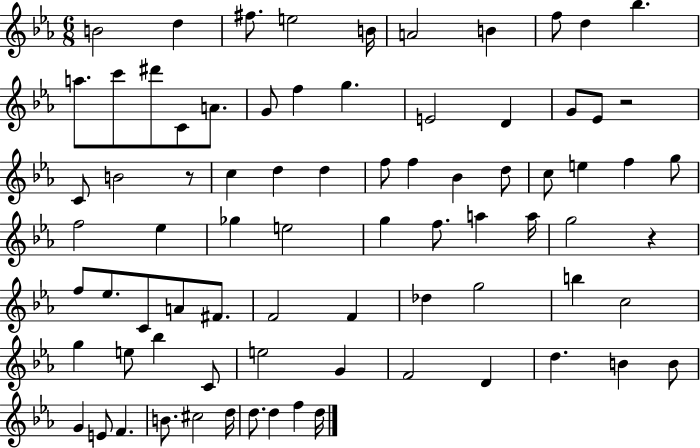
X:1
T:
M:6/8
L:1/8
K:Eb
=B4 d2 | ^f3/2 =e4 =B/2 | =A4 =B2 | f d2 b3 |
=a3/2 c' ^d' C =A3/2 | G f2 g3 | =E4 D2 | G E z4 |
C =B4 z | c2 d2 d2 | f f2 B2 d | c =e2 f2 g |
f4 e2 | _g2 =e4 | g2 f3/2 =a2 =a/2 | g4 z2 |
f e3/2 C =A ^F3/2 | F4 F2 | _d2 g4 | =b2 c4 |
g2 =e b2 C | =e4 G2 | F4 D2 | d3 =B2 =B |
G2 =E F3 | =B3/2 ^c4 d/2 | d3/2 d2 f2 d/2 |]